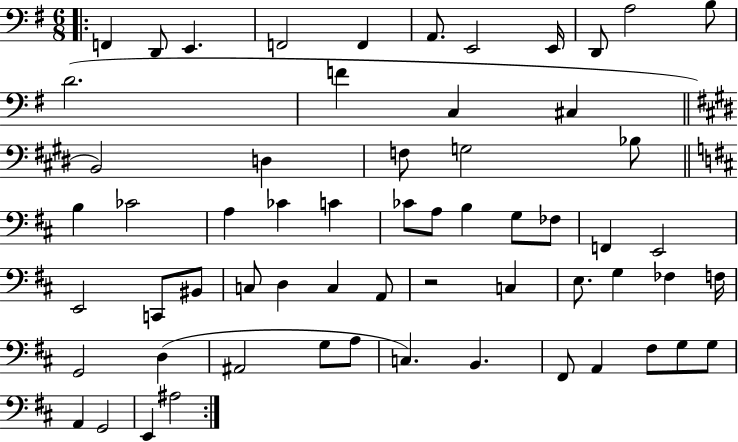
F2/q D2/e E2/q. F2/h F2/q A2/e. E2/h E2/s D2/e A3/h B3/e D4/h. F4/q C3/q C#3/q B2/h D3/q F3/e G3/h Bb3/e B3/q Cb4/h A3/q Cb4/q C4/q Cb4/e A3/e B3/q G3/e Fb3/e F2/q E2/h E2/h C2/e B#2/e C3/e D3/q C3/q A2/e R/h C3/q E3/e. G3/q Fb3/q F3/s G2/h D3/q A#2/h G3/e A3/e C3/q. B2/q. F#2/e A2/q F#3/e G3/e G3/e A2/q G2/h E2/q A#3/h